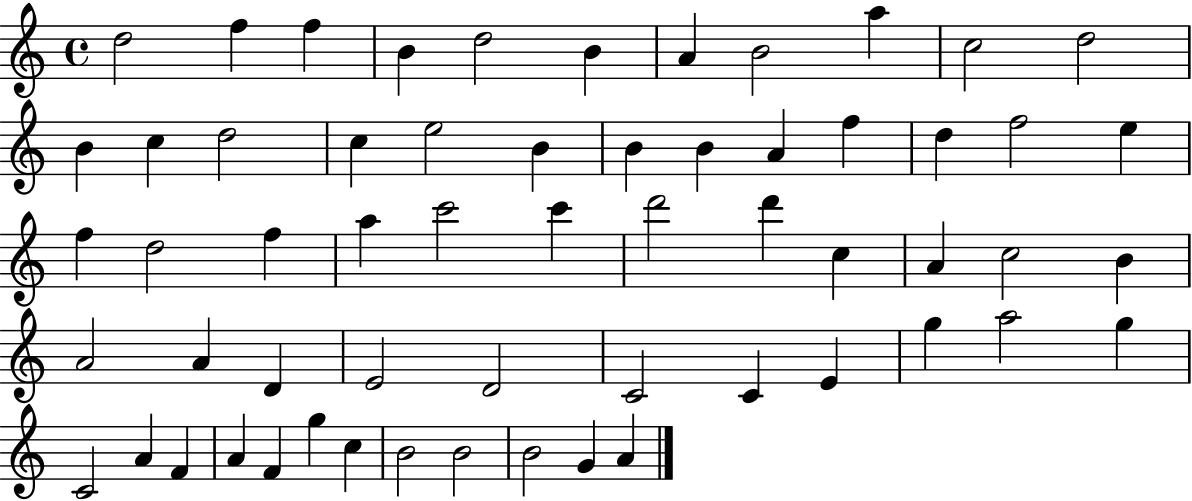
{
  \clef treble
  \time 4/4
  \defaultTimeSignature
  \key c \major
  d''2 f''4 f''4 | b'4 d''2 b'4 | a'4 b'2 a''4 | c''2 d''2 | \break b'4 c''4 d''2 | c''4 e''2 b'4 | b'4 b'4 a'4 f''4 | d''4 f''2 e''4 | \break f''4 d''2 f''4 | a''4 c'''2 c'''4 | d'''2 d'''4 c''4 | a'4 c''2 b'4 | \break a'2 a'4 d'4 | e'2 d'2 | c'2 c'4 e'4 | g''4 a''2 g''4 | \break c'2 a'4 f'4 | a'4 f'4 g''4 c''4 | b'2 b'2 | b'2 g'4 a'4 | \break \bar "|."
}